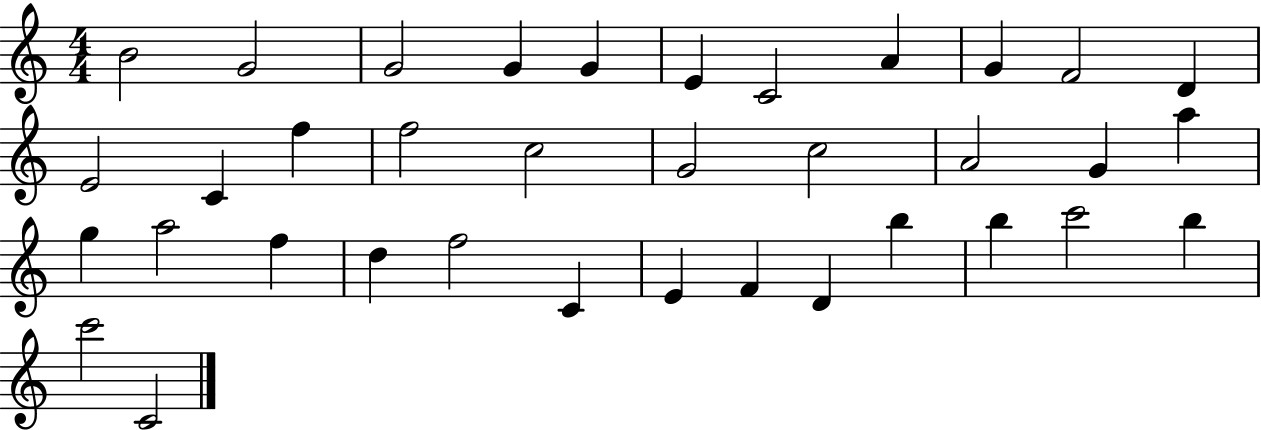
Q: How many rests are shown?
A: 0